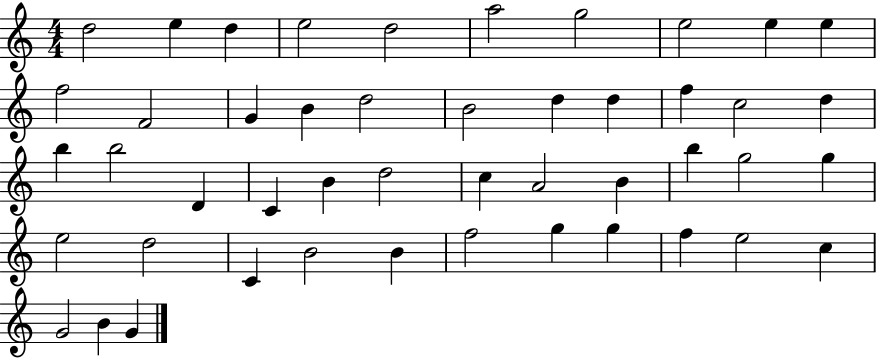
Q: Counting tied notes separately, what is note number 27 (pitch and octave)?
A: D5